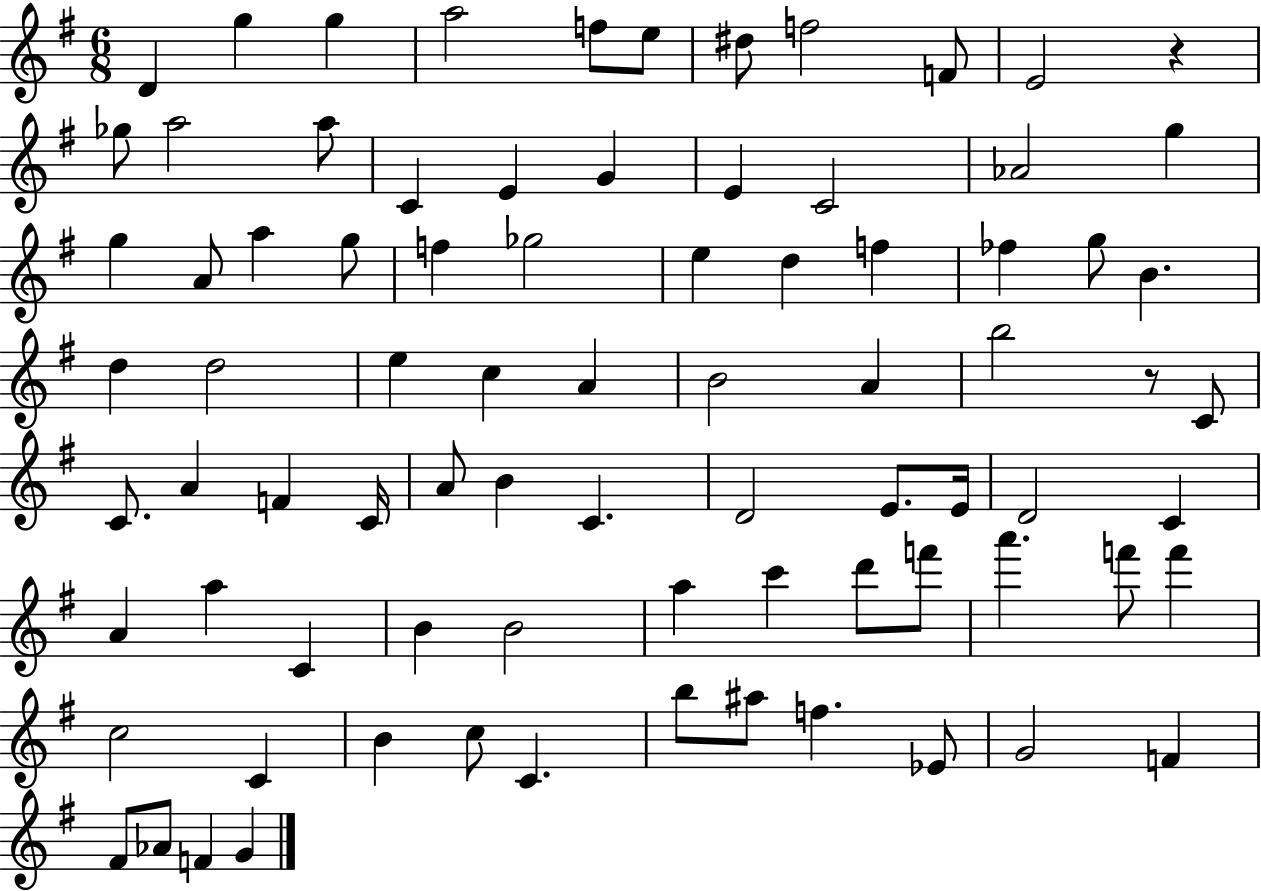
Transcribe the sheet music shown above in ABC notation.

X:1
T:
M:6/8
L:1/8
K:G
D2 g2 g2 | a4 =f e | ^d =f4 =F | E4 z2 |
_g a4 a | C2 E2 G2 | E2 C4 | _A4 g2 |
g2 A a2 g | =f2 _g4 | e2 d2 =f2 | _f2 g B3 |
d2 d4 | e2 c2 A2 | B4 A2 | b4 z C |
C3/2 A2 =F2 C/2 | A B2 C3 | D4 E3/2 E/2 | D4 C2 |
A2 a2 C2 | B2 B4 | a2 c'2 d' =f' | a'3 =f' =f'2 |
c4 C2 | B2 c C3 | b ^a =f3 _E | G4 =F2 |
F _A =F2 G2 |]